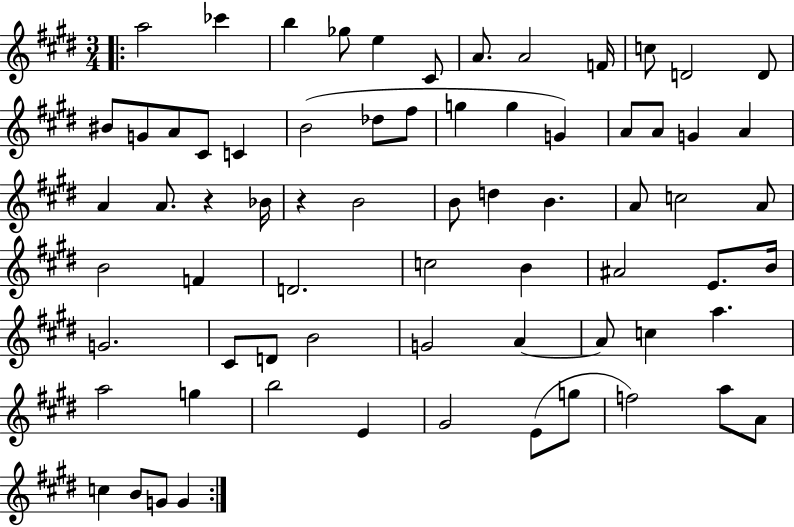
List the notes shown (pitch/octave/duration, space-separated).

A5/h Cb6/q B5/q Gb5/e E5/q C#4/e A4/e. A4/h F4/s C5/e D4/h D4/e B#4/e G4/e A4/e C#4/e C4/q B4/h Db5/e F#5/e G5/q G5/q G4/q A4/e A4/e G4/q A4/q A4/q A4/e. R/q Bb4/s R/q B4/h B4/e D5/q B4/q. A4/e C5/h A4/e B4/h F4/q D4/h. C5/h B4/q A#4/h E4/e. B4/s G4/h. C#4/e D4/e B4/h G4/h A4/q A4/e C5/q A5/q. A5/h G5/q B5/h E4/q G#4/h E4/e G5/e F5/h A5/e A4/e C5/q B4/e G4/e G4/q